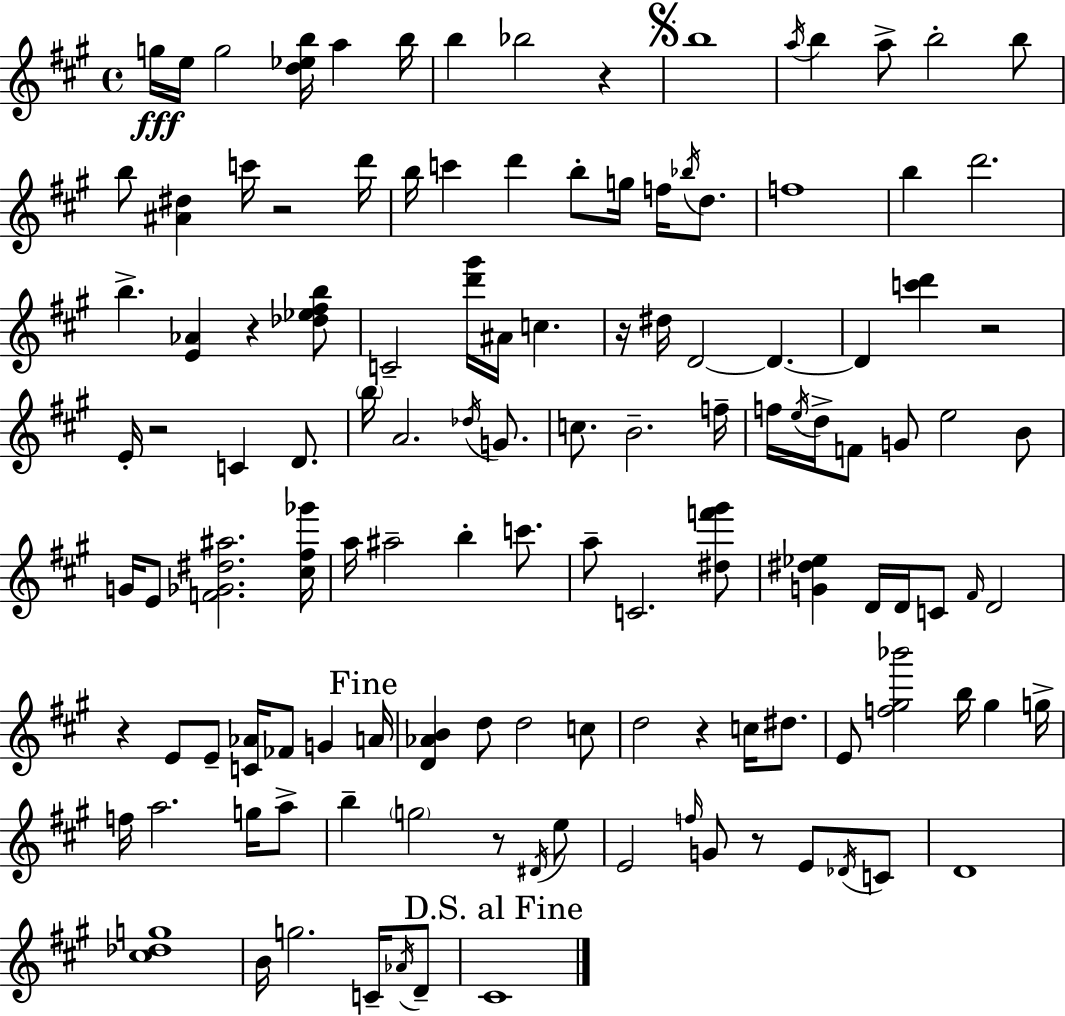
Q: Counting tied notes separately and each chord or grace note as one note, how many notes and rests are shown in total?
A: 125